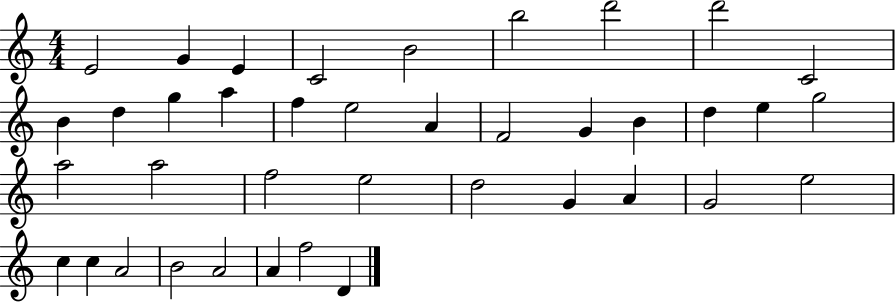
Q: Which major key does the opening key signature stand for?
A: C major